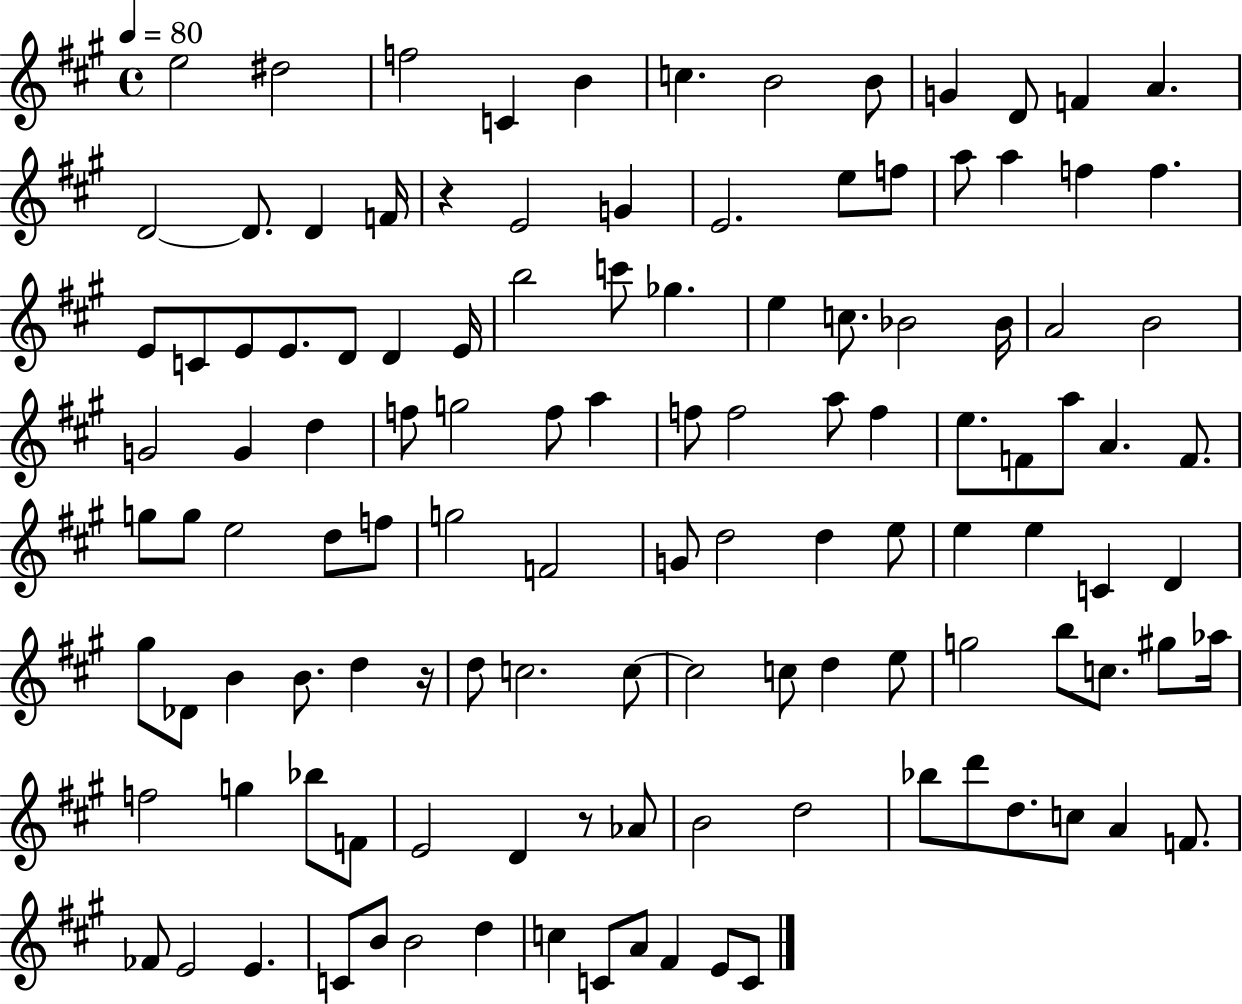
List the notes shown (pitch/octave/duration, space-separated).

E5/h D#5/h F5/h C4/q B4/q C5/q. B4/h B4/e G4/q D4/e F4/q A4/q. D4/h D4/e. D4/q F4/s R/q E4/h G4/q E4/h. E5/e F5/e A5/e A5/q F5/q F5/q. E4/e C4/e E4/e E4/e. D4/e D4/q E4/s B5/h C6/e Gb5/q. E5/q C5/e. Bb4/h Bb4/s A4/h B4/h G4/h G4/q D5/q F5/e G5/h F5/e A5/q F5/e F5/h A5/e F5/q E5/e. F4/e A5/e A4/q. F4/e. G5/e G5/e E5/h D5/e F5/e G5/h F4/h G4/e D5/h D5/q E5/e E5/q E5/q C4/q D4/q G#5/e Db4/e B4/q B4/e. D5/q R/s D5/e C5/h. C5/e C5/h C5/e D5/q E5/e G5/h B5/e C5/e. G#5/e Ab5/s F5/h G5/q Bb5/e F4/e E4/h D4/q R/e Ab4/e B4/h D5/h Bb5/e D6/e D5/e. C5/e A4/q F4/e. Fb4/e E4/h E4/q. C4/e B4/e B4/h D5/q C5/q C4/e A4/e F#4/q E4/e C4/e